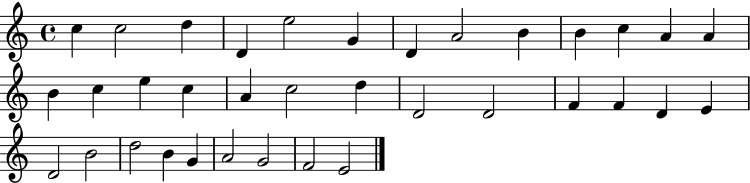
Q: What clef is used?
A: treble